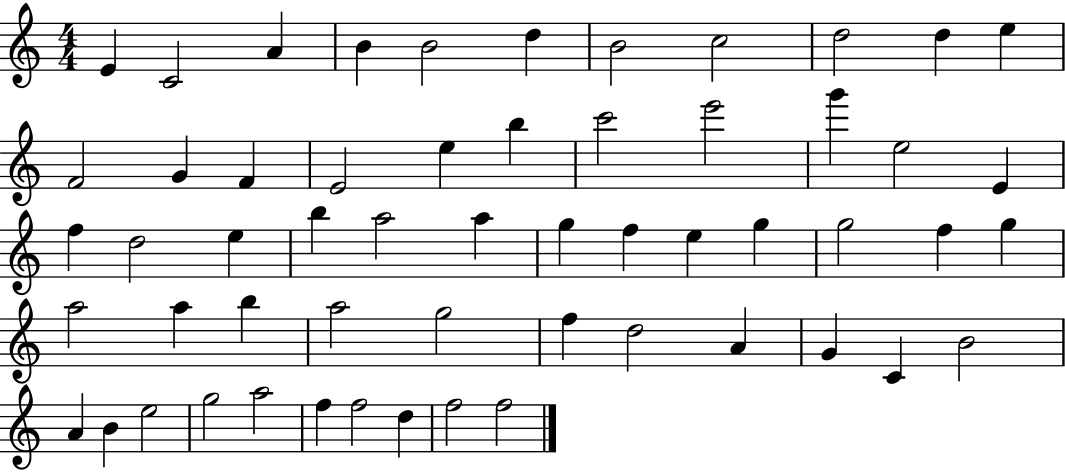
{
  \clef treble
  \numericTimeSignature
  \time 4/4
  \key c \major
  e'4 c'2 a'4 | b'4 b'2 d''4 | b'2 c''2 | d''2 d''4 e''4 | \break f'2 g'4 f'4 | e'2 e''4 b''4 | c'''2 e'''2 | g'''4 e''2 e'4 | \break f''4 d''2 e''4 | b''4 a''2 a''4 | g''4 f''4 e''4 g''4 | g''2 f''4 g''4 | \break a''2 a''4 b''4 | a''2 g''2 | f''4 d''2 a'4 | g'4 c'4 b'2 | \break a'4 b'4 e''2 | g''2 a''2 | f''4 f''2 d''4 | f''2 f''2 | \break \bar "|."
}